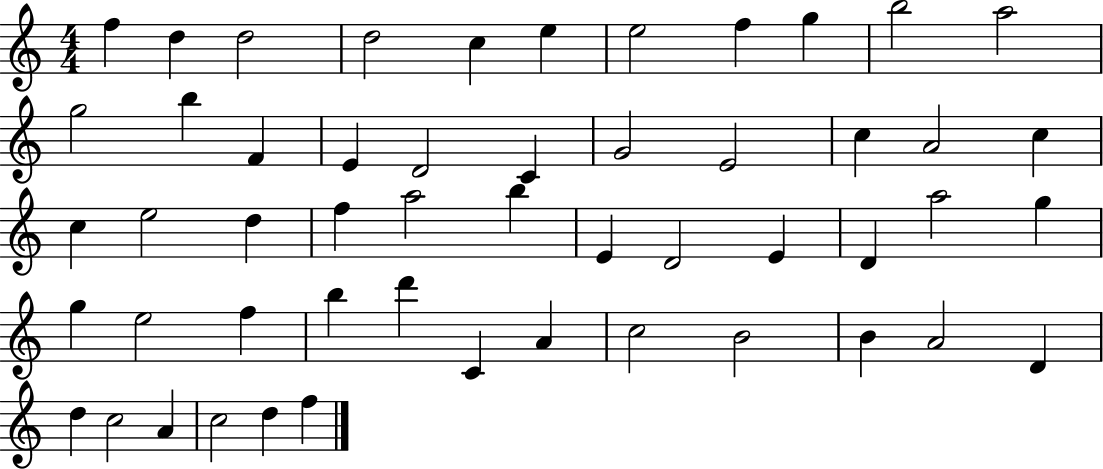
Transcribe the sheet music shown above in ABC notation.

X:1
T:
M:4/4
L:1/8
K:C
f2 d2 d4 | d4 c2 e2 | e4 f2 g2 | b4 a4 |
g4 b2 F2 | E2 D4 C2 | G4 E4 | c2 A4 c2 |
c2 e4 d2 | f2 a4 b2 | E2 D4 E2 | D2 a4 g2 |
g2 e4 f2 | b2 d'2 C2 A2 | c4 B4 | B2 A4 D2 |
d2 c4 A2 | c4 d2 f2 |]